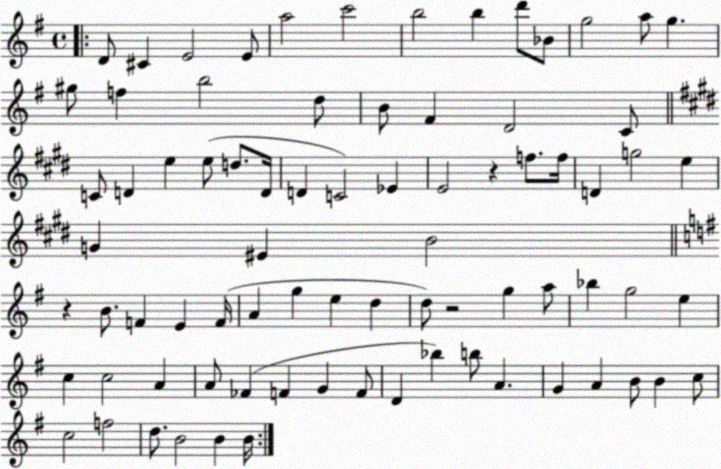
X:1
T:
M:C
L:1/8
K:G
|: D ^C2 E4 E | a4 c'4 | b4 b2 d' _B | g4 a g3 |
^g =f2 b4 d | B F2 D4 C ||
K:E
=C =D2 e2 (e =d3/2 =D/2 | =D2 =C4) _E2 | E4 z2 =f3/2 =f/2 | =D2 =g4 e2 |
=G2 ^E2 B4 ||
K:G
z2 B3/2 =F2 E2 (=F/2 | A2 g2 e2 d2 | d) z4 g2 a | _b2 g4 e2 |
c2 c4 A2 | A (_F2 =F2 G2 =F | D2 _b2) =b A3 | G2 A2 B B2 c |
c4 =f4 | d3/2 B4 B2 B/2 :|